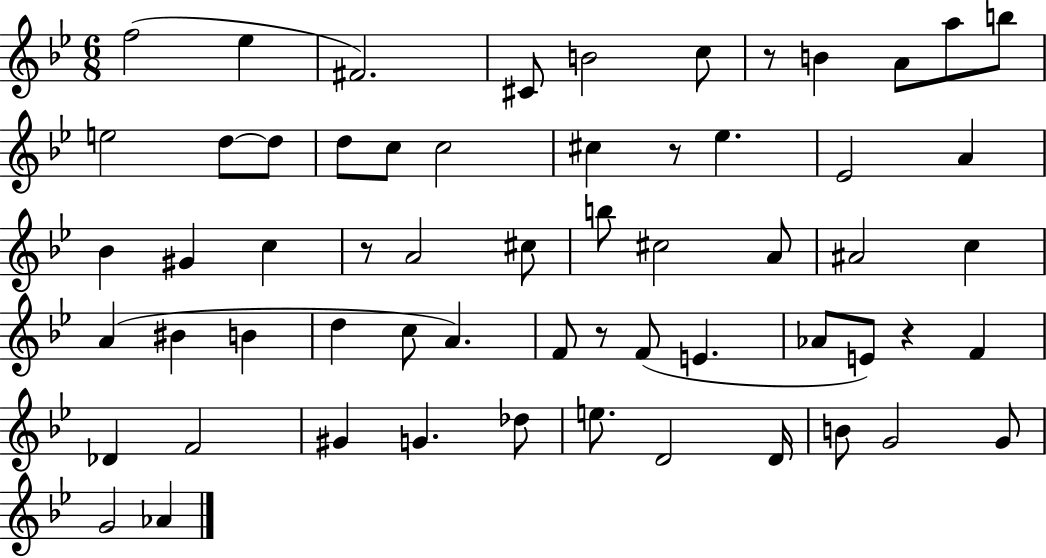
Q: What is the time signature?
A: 6/8